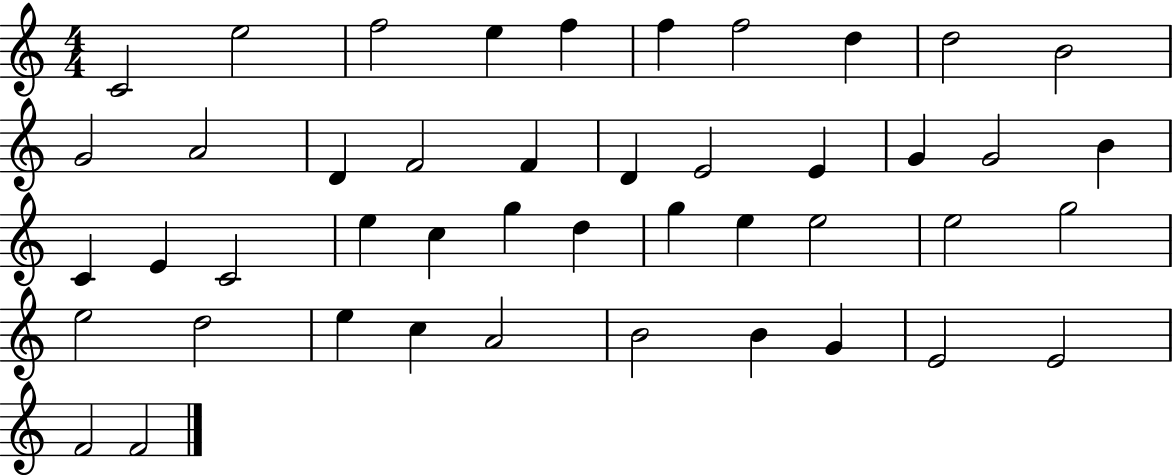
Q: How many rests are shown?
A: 0